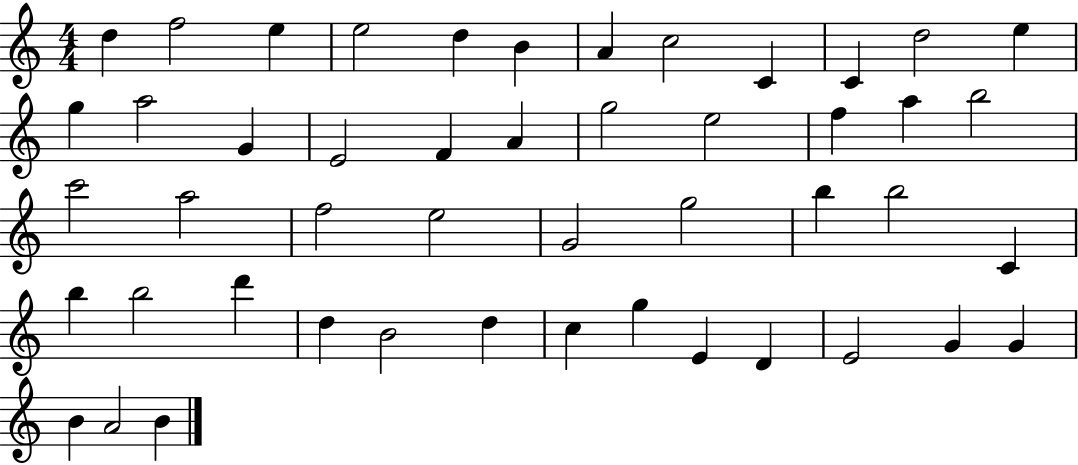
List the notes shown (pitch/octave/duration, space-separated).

D5/q F5/h E5/q E5/h D5/q B4/q A4/q C5/h C4/q C4/q D5/h E5/q G5/q A5/h G4/q E4/h F4/q A4/q G5/h E5/h F5/q A5/q B5/h C6/h A5/h F5/h E5/h G4/h G5/h B5/q B5/h C4/q B5/q B5/h D6/q D5/q B4/h D5/q C5/q G5/q E4/q D4/q E4/h G4/q G4/q B4/q A4/h B4/q